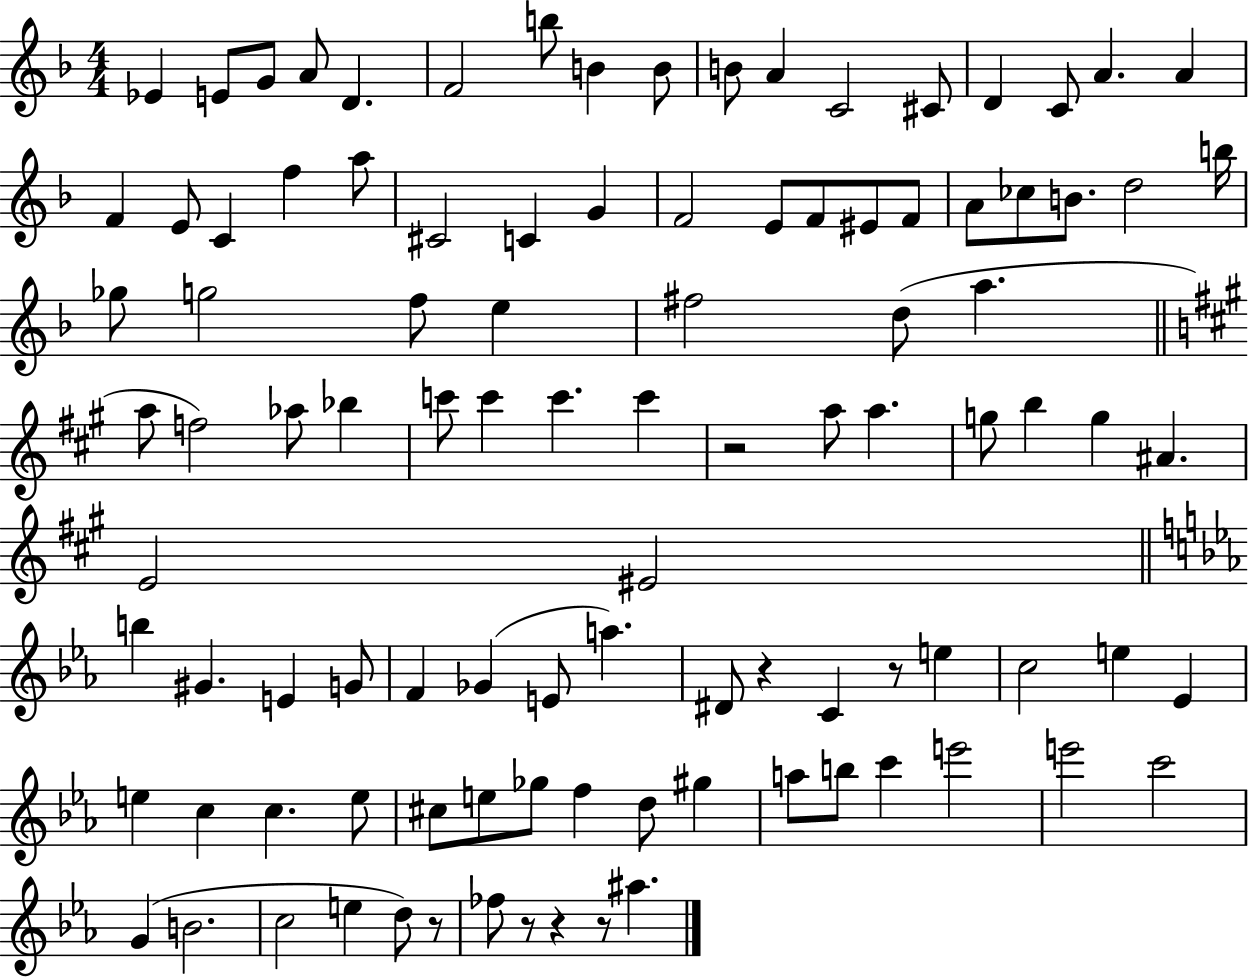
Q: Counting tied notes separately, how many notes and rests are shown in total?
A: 102